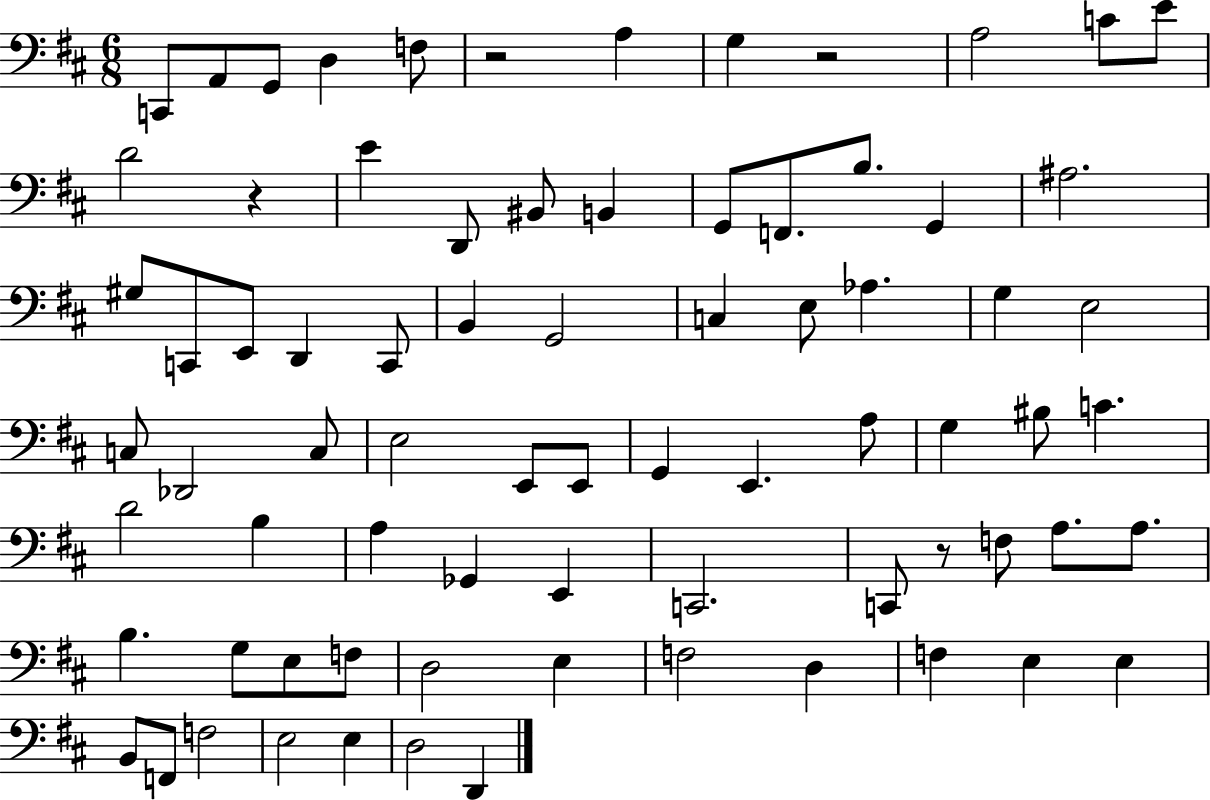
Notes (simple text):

C2/e A2/e G2/e D3/q F3/e R/h A3/q G3/q R/h A3/h C4/e E4/e D4/h R/q E4/q D2/e B#2/e B2/q G2/e F2/e. B3/e. G2/q A#3/h. G#3/e C2/e E2/e D2/q C2/e B2/q G2/h C3/q E3/e Ab3/q. G3/q E3/h C3/e Db2/h C3/e E3/h E2/e E2/e G2/q E2/q. A3/e G3/q B#3/e C4/q. D4/h B3/q A3/q Gb2/q E2/q C2/h. C2/e R/e F3/e A3/e. A3/e. B3/q. G3/e E3/e F3/e D3/h E3/q F3/h D3/q F3/q E3/q E3/q B2/e F2/e F3/h E3/h E3/q D3/h D2/q